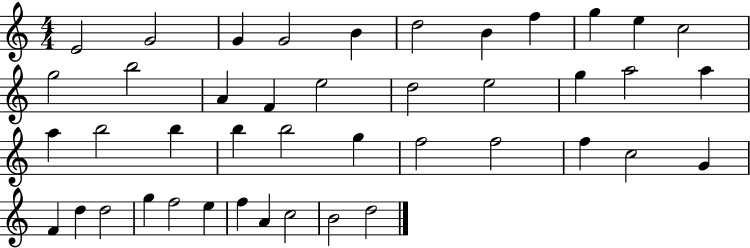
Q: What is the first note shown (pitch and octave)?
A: E4